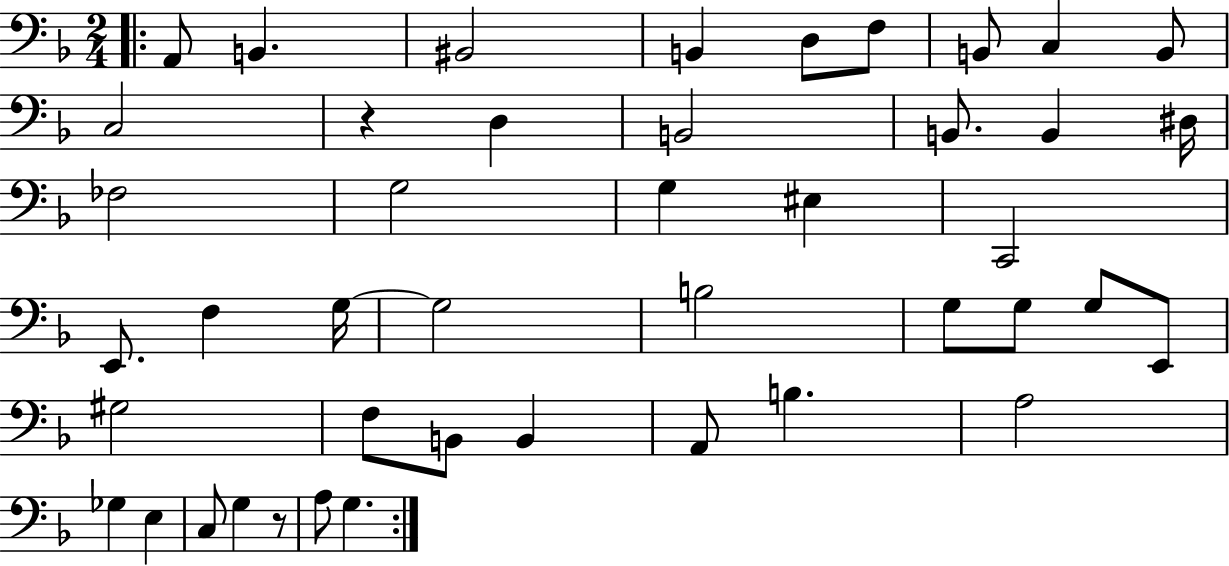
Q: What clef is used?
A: bass